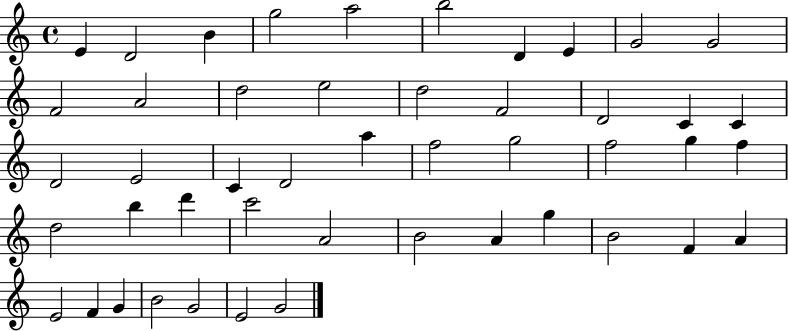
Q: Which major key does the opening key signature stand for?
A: C major